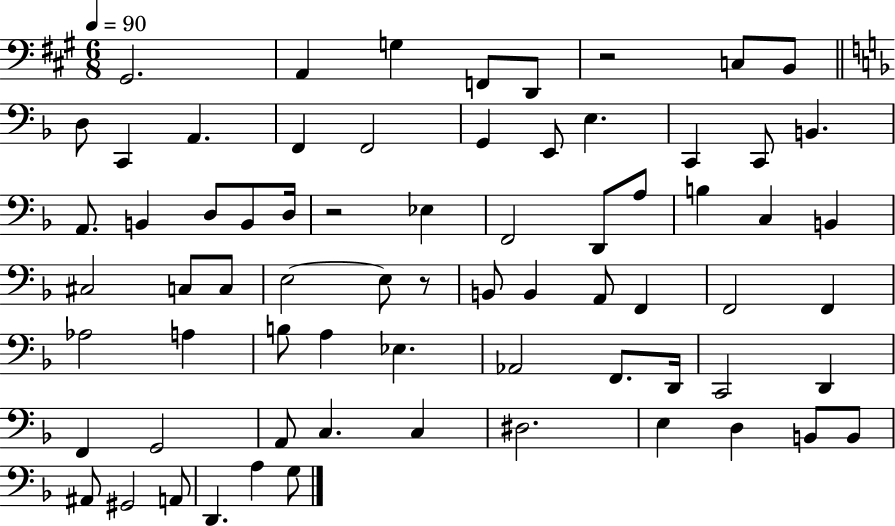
G#2/h. A2/q G3/q F2/e D2/e R/h C3/e B2/e D3/e C2/q A2/q. F2/q F2/h G2/q E2/e E3/q. C2/q C2/e B2/q. A2/e. B2/q D3/e B2/e D3/s R/h Eb3/q F2/h D2/e A3/e B3/q C3/q B2/q C#3/h C3/e C3/e E3/h E3/e R/e B2/e B2/q A2/e F2/q F2/h F2/q Ab3/h A3/q B3/e A3/q Eb3/q. Ab2/h F2/e. D2/s C2/h D2/q F2/q G2/h A2/e C3/q. C3/q D#3/h. E3/q D3/q B2/e B2/e A#2/e G#2/h A2/e D2/q. A3/q G3/e